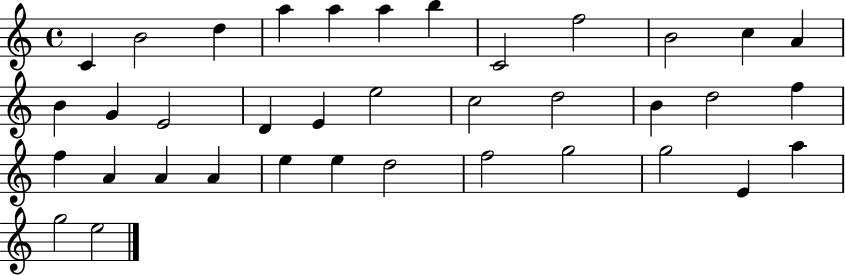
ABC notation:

X:1
T:
M:C
L:1/8
K:C
C2 B4 d2 | a2 a2 a2 b2 | C4 f4 | B4 c2 A2 |
B2 G2 E4 | D2 E2 e4 | c4 d4 | B2 d4 f2 |
f2 A2 A2 A2 | e2 e2 d4 | f4 g4 | g4 E2 a2 |
g4 e4 |]